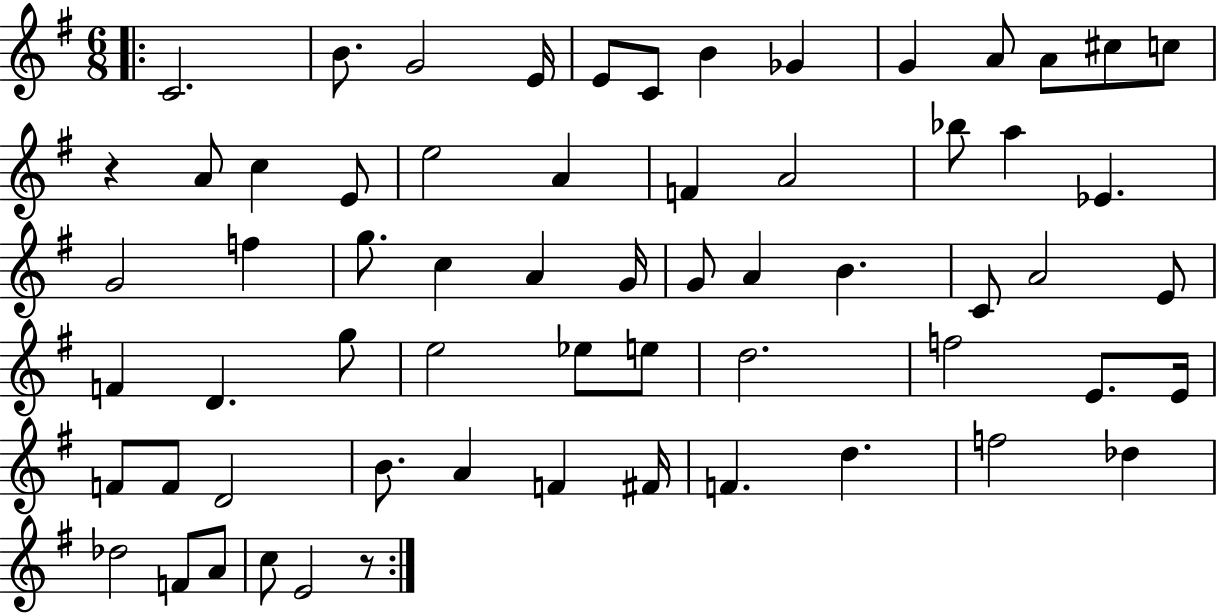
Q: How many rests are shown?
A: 2